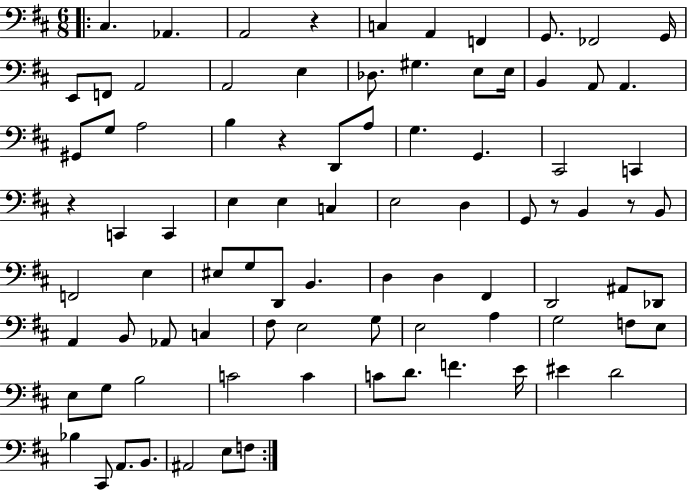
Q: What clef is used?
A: bass